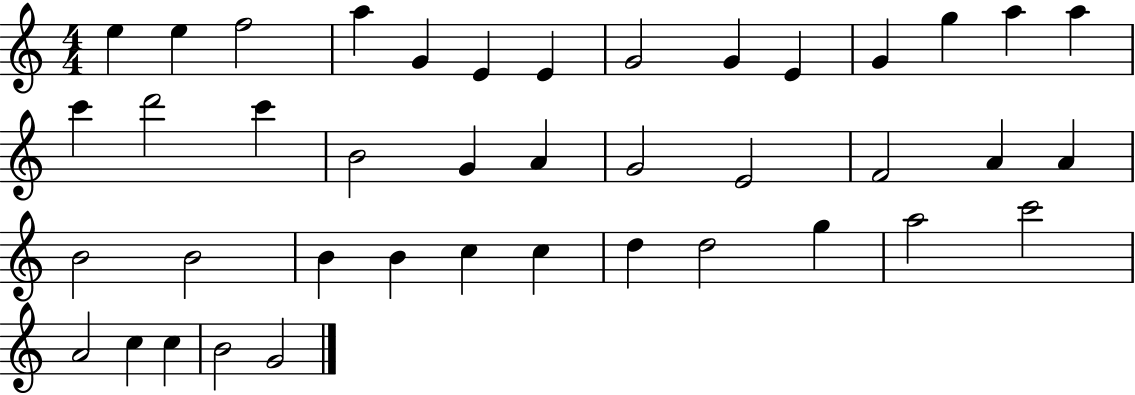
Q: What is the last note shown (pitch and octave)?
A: G4